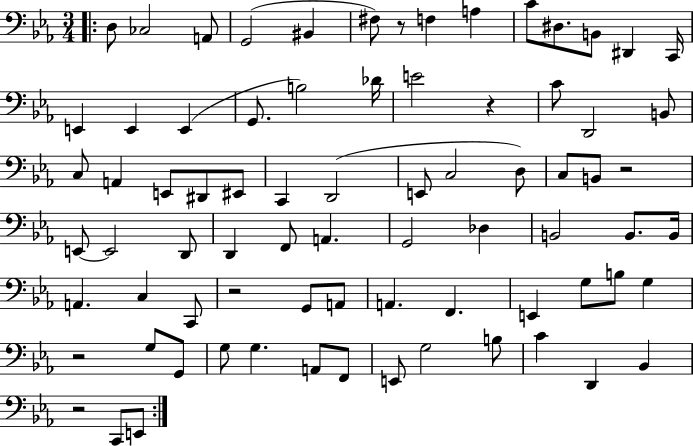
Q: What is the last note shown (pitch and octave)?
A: E2